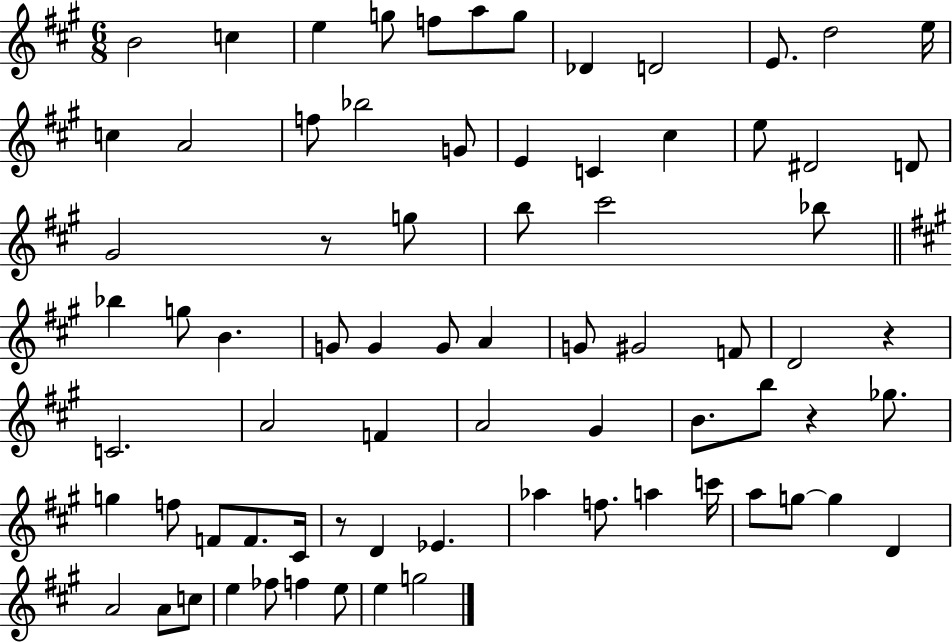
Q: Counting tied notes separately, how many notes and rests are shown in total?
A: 75